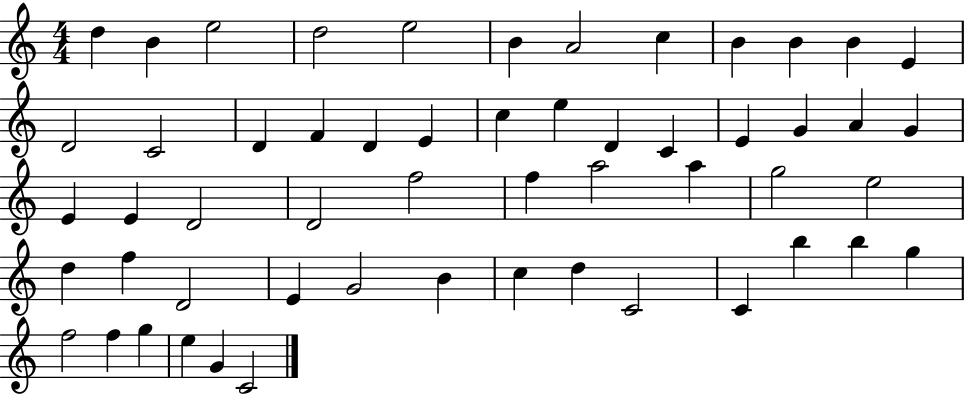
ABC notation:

X:1
T:
M:4/4
L:1/8
K:C
d2 B2 e4 | d4 e4 | B2 A4 c2 | B2 B2 B2 E2 |
D4 C4 | D2 F2 D2 E2 | c2 e2 D2 C2 | E2 G2 A2 G2 |
E2 E2 D4 | D4 f4 | f2 a4 a2 | g4 e4 |
d2 f2 D4 | E2 G4 B2 | c2 d2 C4 | C2 b2 b2 g2 |
f4 f2 g2 | e2 G2 C4 |]